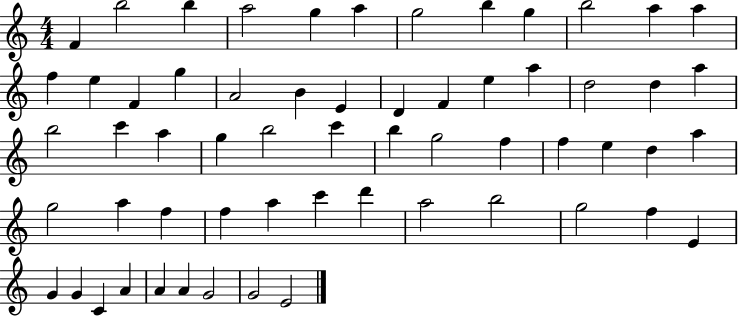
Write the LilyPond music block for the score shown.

{
  \clef treble
  \numericTimeSignature
  \time 4/4
  \key c \major
  f'4 b''2 b''4 | a''2 g''4 a''4 | g''2 b''4 g''4 | b''2 a''4 a''4 | \break f''4 e''4 f'4 g''4 | a'2 b'4 e'4 | d'4 f'4 e''4 a''4 | d''2 d''4 a''4 | \break b''2 c'''4 a''4 | g''4 b''2 c'''4 | b''4 g''2 f''4 | f''4 e''4 d''4 a''4 | \break g''2 a''4 f''4 | f''4 a''4 c'''4 d'''4 | a''2 b''2 | g''2 f''4 e'4 | \break g'4 g'4 c'4 a'4 | a'4 a'4 g'2 | g'2 e'2 | \bar "|."
}